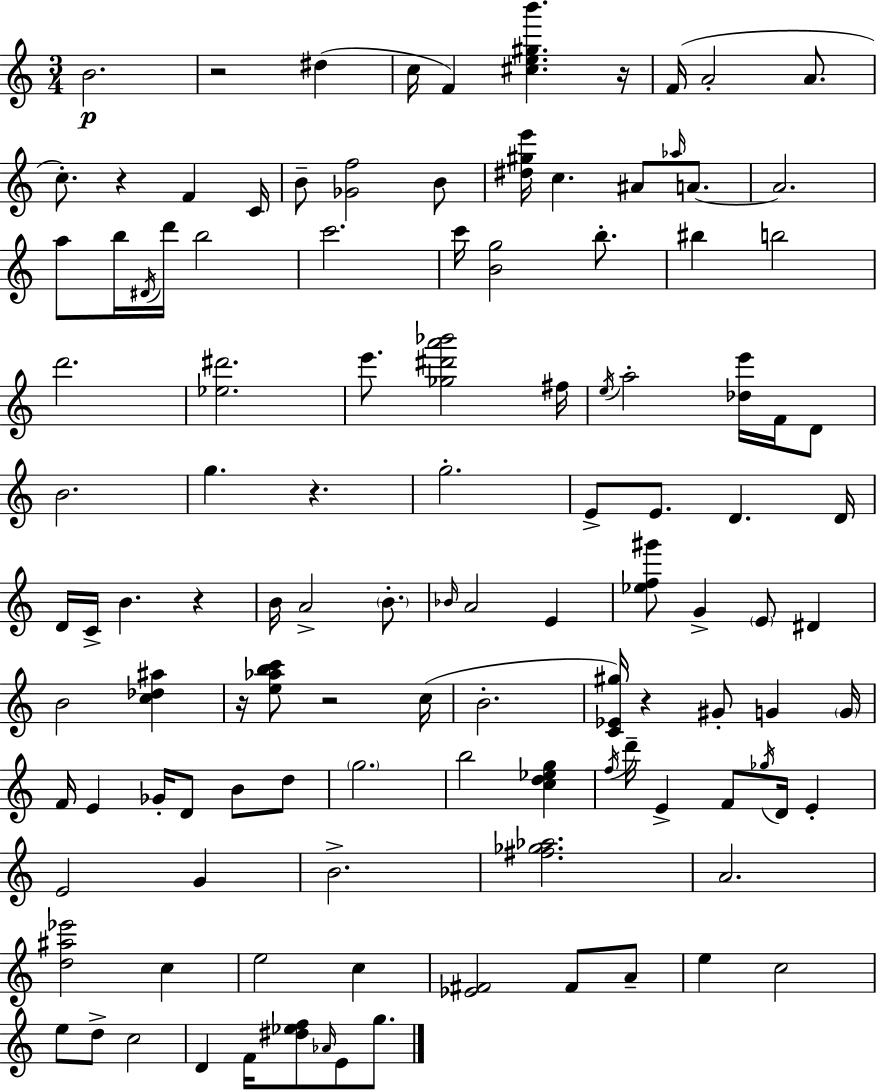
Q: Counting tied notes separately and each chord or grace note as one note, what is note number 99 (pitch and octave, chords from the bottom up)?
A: E5